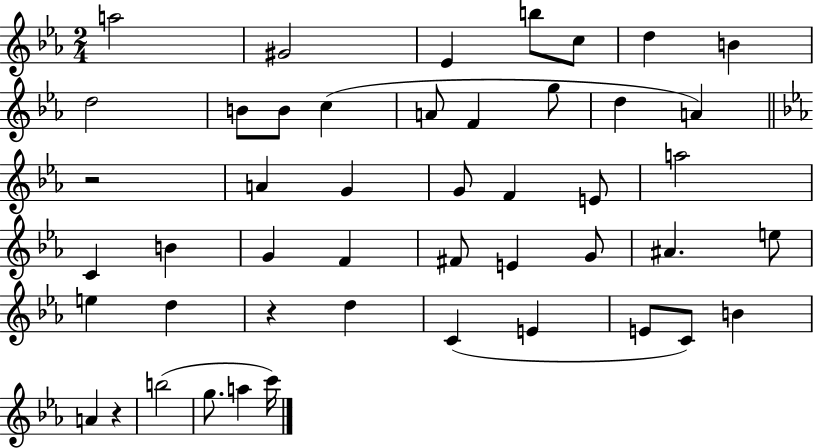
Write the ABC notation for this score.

X:1
T:
M:2/4
L:1/8
K:Eb
=a4 | ^G4 | E2 =b c | d2 =B2 |
d4 | =B =B (c2 | =A F2 g | d2 =A2) ||
K:Cm
z4 | =A2 G2 | G F2 =E | =a4 |
C2 =B2 | G2 F2 | ^F =E2 G | ^A3 =e |
=e2 d2 | z2 d2 | (C2 =E2 | =E C) =B2 |
=A2 z2 | (=b4 | g3/2 =a2 c'/2) |]